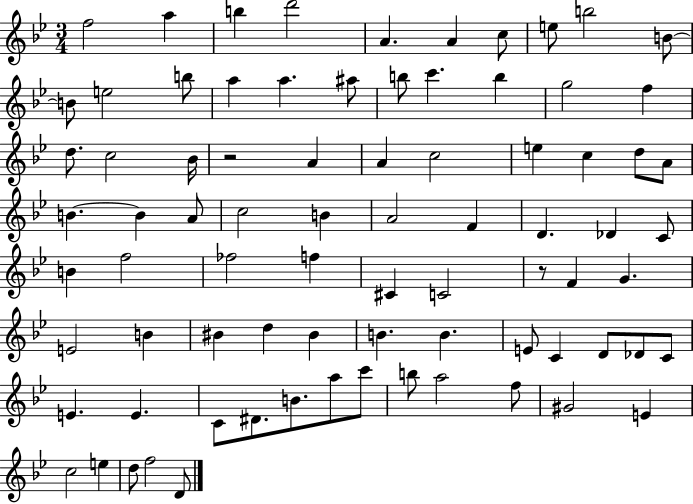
{
  \clef treble
  \numericTimeSignature
  \time 3/4
  \key bes \major
  f''2 a''4 | b''4 d'''2 | a'4. a'4 c''8 | e''8 b''2 b'8~ | \break b'8 e''2 b''8 | a''4 a''4. ais''8 | b''8 c'''4. b''4 | g''2 f''4 | \break d''8. c''2 bes'16 | r2 a'4 | a'4 c''2 | e''4 c''4 d''8 a'8 | \break b'4.~ b'4 a'8 | c''2 b'4 | a'2 f'4 | d'4. des'4 c'8 | \break b'4 f''2 | fes''2 f''4 | cis'4 c'2 | r8 f'4 g'4. | \break e'2 b'4 | bis'4 d''4 bis'4 | b'4. b'4. | e'8 c'4 d'8 des'8 c'8 | \break e'4. e'4. | c'8 dis'8. b'8. a''8 c'''8 | b''8 a''2 f''8 | gis'2 e'4 | \break c''2 e''4 | d''8 f''2 d'8 | \bar "|."
}